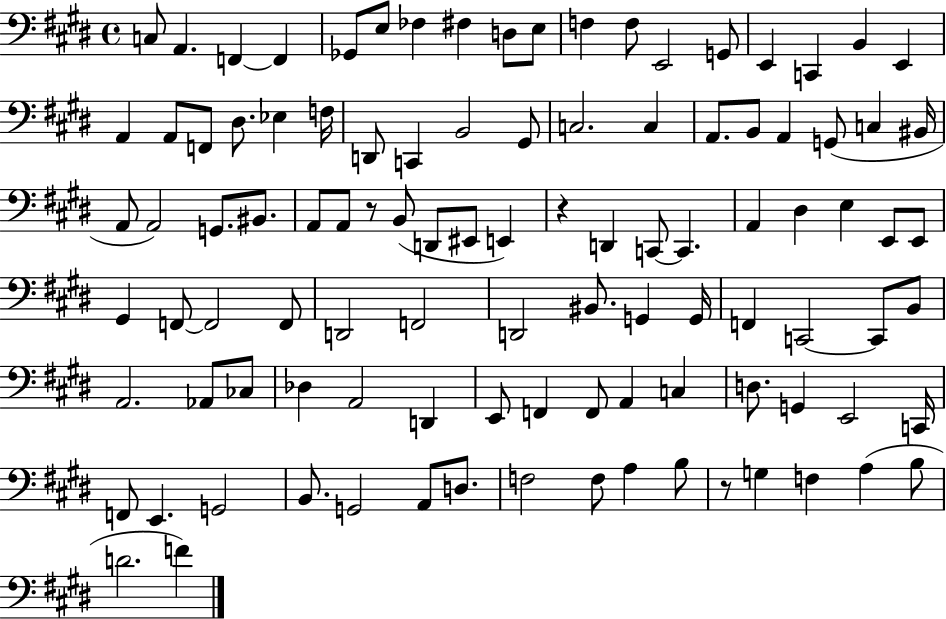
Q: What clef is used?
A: bass